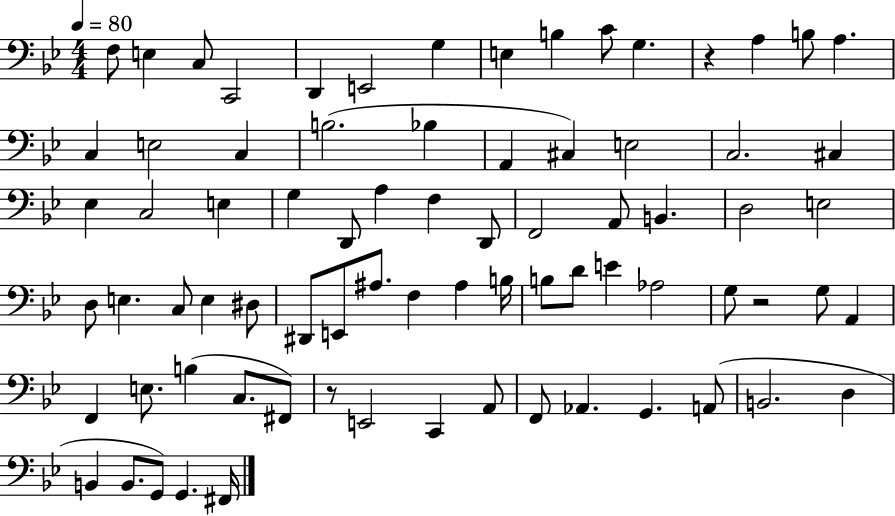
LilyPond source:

{
  \clef bass
  \numericTimeSignature
  \time 4/4
  \key bes \major
  \tempo 4 = 80
  f8 e4 c8 c,2 | d,4 e,2 g4 | e4 b4 c'8 g4. | r4 a4 b8 a4. | \break c4 e2 c4 | b2.( bes4 | a,4 cis4) e2 | c2. cis4 | \break ees4 c2 e4 | g4 d,8 a4 f4 d,8 | f,2 a,8 b,4. | d2 e2 | \break d8 e4. c8 e4 dis8 | dis,8 e,8 ais8. f4 ais4 b16 | b8 d'8 e'4 aes2 | g8 r2 g8 a,4 | \break f,4 e8. b4( c8. fis,8) | r8 e,2 c,4 a,8 | f,8 aes,4. g,4. a,8( | b,2. d4 | \break b,4 b,8. g,8) g,4. fis,16 | \bar "|."
}